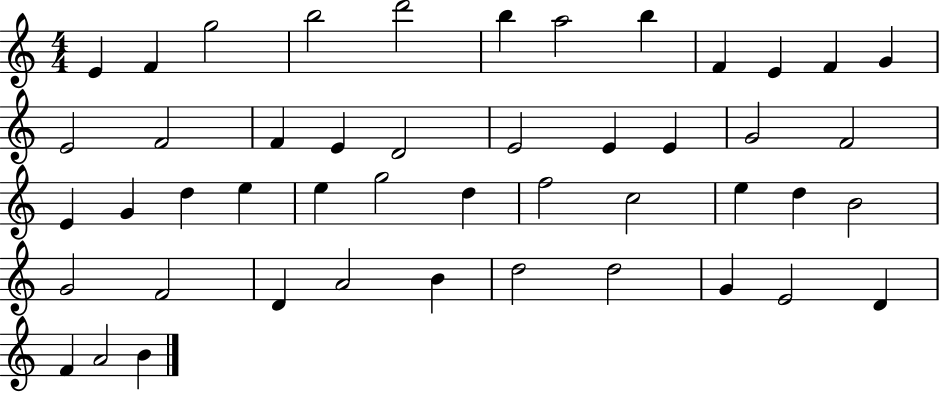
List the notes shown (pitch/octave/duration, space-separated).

E4/q F4/q G5/h B5/h D6/h B5/q A5/h B5/q F4/q E4/q F4/q G4/q E4/h F4/h F4/q E4/q D4/h E4/h E4/q E4/q G4/h F4/h E4/q G4/q D5/q E5/q E5/q G5/h D5/q F5/h C5/h E5/q D5/q B4/h G4/h F4/h D4/q A4/h B4/q D5/h D5/h G4/q E4/h D4/q F4/q A4/h B4/q